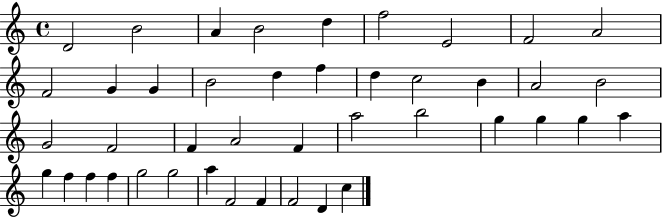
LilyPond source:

{
  \clef treble
  \time 4/4
  \defaultTimeSignature
  \key c \major
  d'2 b'2 | a'4 b'2 d''4 | f''2 e'2 | f'2 a'2 | \break f'2 g'4 g'4 | b'2 d''4 f''4 | d''4 c''2 b'4 | a'2 b'2 | \break g'2 f'2 | f'4 a'2 f'4 | a''2 b''2 | g''4 g''4 g''4 a''4 | \break g''4 f''4 f''4 f''4 | g''2 g''2 | a''4 f'2 f'4 | f'2 d'4 c''4 | \break \bar "|."
}